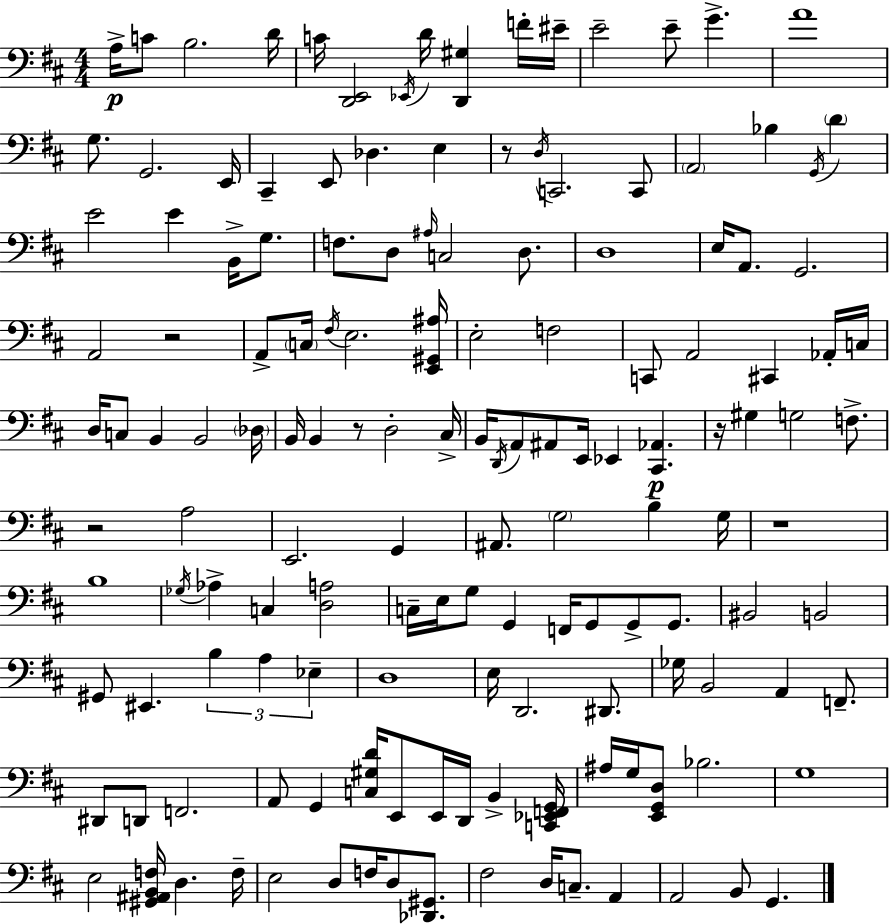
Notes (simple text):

A3/s C4/e B3/h. D4/s C4/s [D2,E2]/h {Eb2/s} D4/s [D2,G#3]/q F4/s E#4/s E4/h E4/e G4/q. A4/w G3/e. G2/h. E2/s C#2/q E2/e Db3/q. E3/q R/e {D3/s} C2/h. C2/e A2/h Bb3/q {G2/s} D4/q E4/h E4/q B2/s G3/e. F3/e. D3/e {A#3/s} C3/h D3/e. D3/w E3/s A2/e. G2/h. A2/h R/h A2/e C3/s {F#3/s} E3/h. [E2,G#2,A#3]/s E3/h F3/h C2/e A2/h C#2/q Ab2/s C3/s D3/s C3/e B2/q B2/h Db3/s B2/s B2/q R/e D3/h C#3/s B2/s {D2/s} A2/e A#2/e E2/s Eb2/q [C#2,Ab2]/q. R/s G#3/q G3/h F3/e. R/h A3/h E2/h. G2/q A#2/e. G3/h B3/q G3/s R/w B3/w {Gb3/s} Ab3/q C3/q [D3,A3]/h C3/s E3/s G3/e G2/q F2/s G2/e G2/e G2/e. B#2/h B2/h G#2/e E#2/q. 3(B3/q A3/q Eb3/q) D3/w E3/s D2/h. D#2/e. Gb3/s B2/h A2/q F2/e. D#2/e D2/e F2/h. A2/e G2/q [C3,G#3,D4]/s E2/e E2/s D2/s B2/q [C2,Eb2,F2,G2]/s A#3/s G3/s [E2,G2,D3]/e Bb3/h. G3/w E3/h [G#2,A#2,B2,F3]/s D3/q. F3/s E3/h D3/e F3/s D3/e [Db2,G#2]/e. F#3/h D3/s C3/e. A2/q A2/h B2/e G2/q.